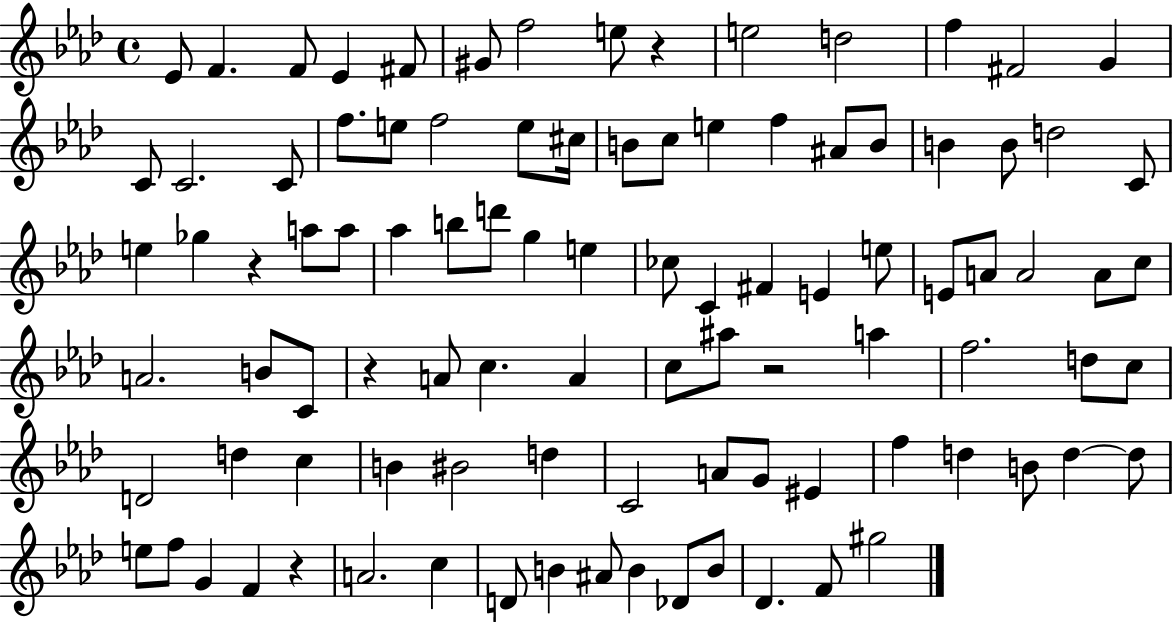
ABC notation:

X:1
T:
M:C
L:1/8
K:Ab
E F3 F E2 ^F | ^G f4 =e z2 | =e4 =d4 | f2 ^F4 G2 |
C C6 C | f3/2 =e f4 =e ^c/2 | =B c =e2 f2 ^A =B | =B2 =B =d4 C |
=e2 _g2 z2 =a =a | a2 =b =d' g2 =e2 | _c =C2 ^F2 =E2 =e | =E =A =A4 =A c |
=A6 =B C | z2 =A c3 =A2 | c ^a z4 =a2 | f6 =d c |
=D4 =d2 c2 | =B2 ^B4 =d2 | C4 =A G ^E2 | f2 =d2 =B =d2- =d |
=e f G2 F2 z2 | =A6 c2 | =D =B2 ^A =B2 _D =B | D3 F ^g4 |]